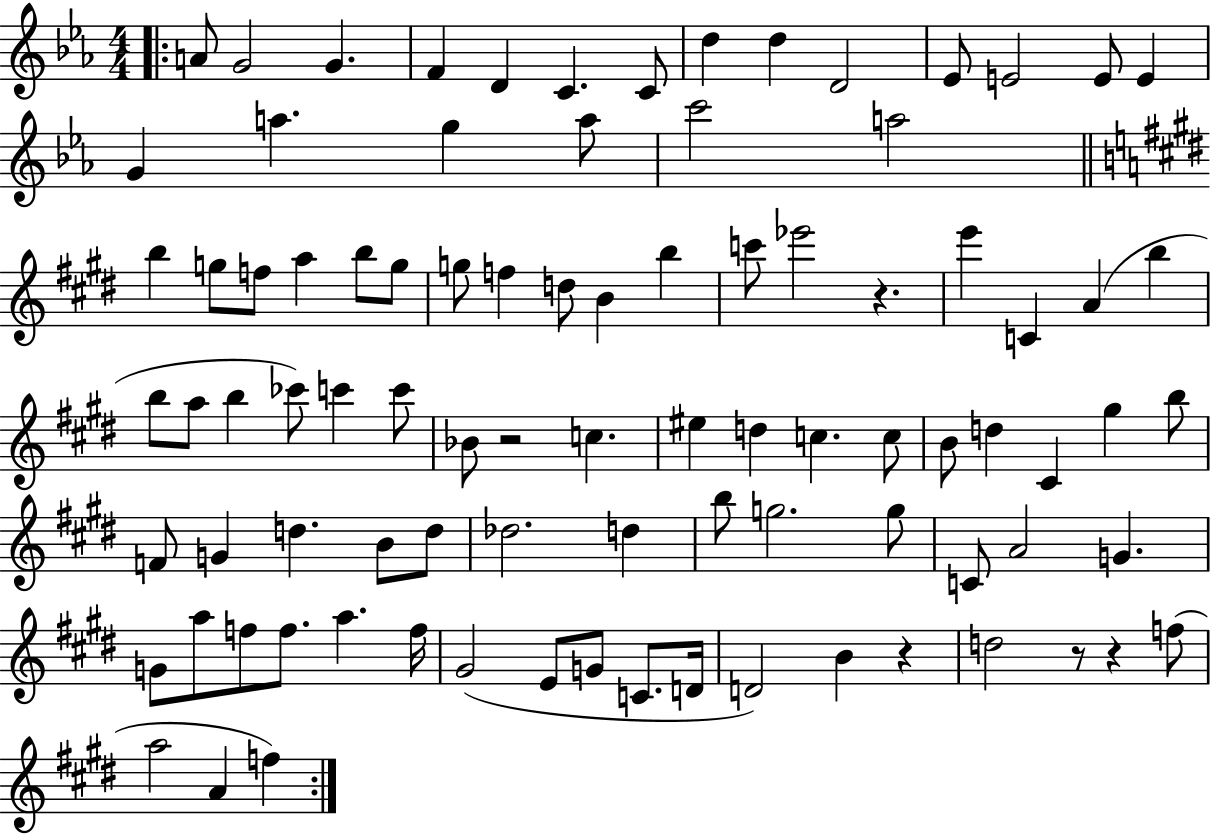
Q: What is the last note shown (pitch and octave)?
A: F5